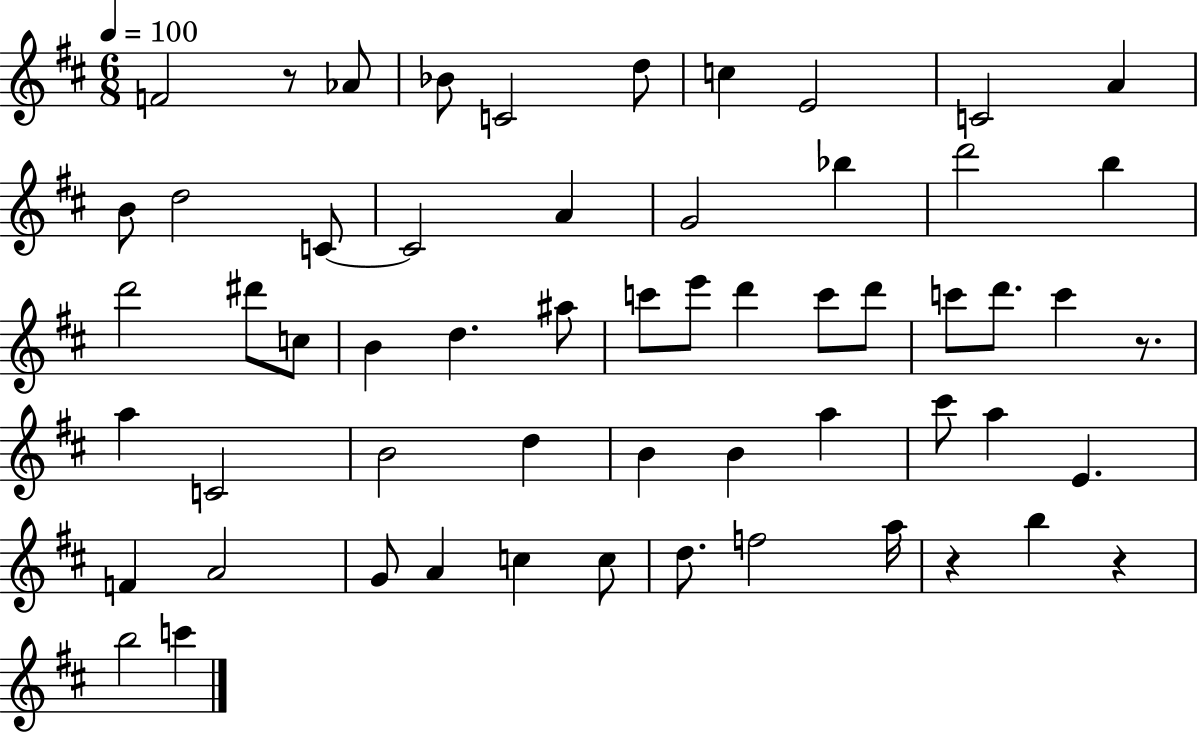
F4/h R/e Ab4/e Bb4/e C4/h D5/e C5/q E4/h C4/h A4/q B4/e D5/h C4/e C4/h A4/q G4/h Bb5/q D6/h B5/q D6/h D#6/e C5/e B4/q D5/q. A#5/e C6/e E6/e D6/q C6/e D6/e C6/e D6/e. C6/q R/e. A5/q C4/h B4/h D5/q B4/q B4/q A5/q C#6/e A5/q E4/q. F4/q A4/h G4/e A4/q C5/q C5/e D5/e. F5/h A5/s R/q B5/q R/q B5/h C6/q